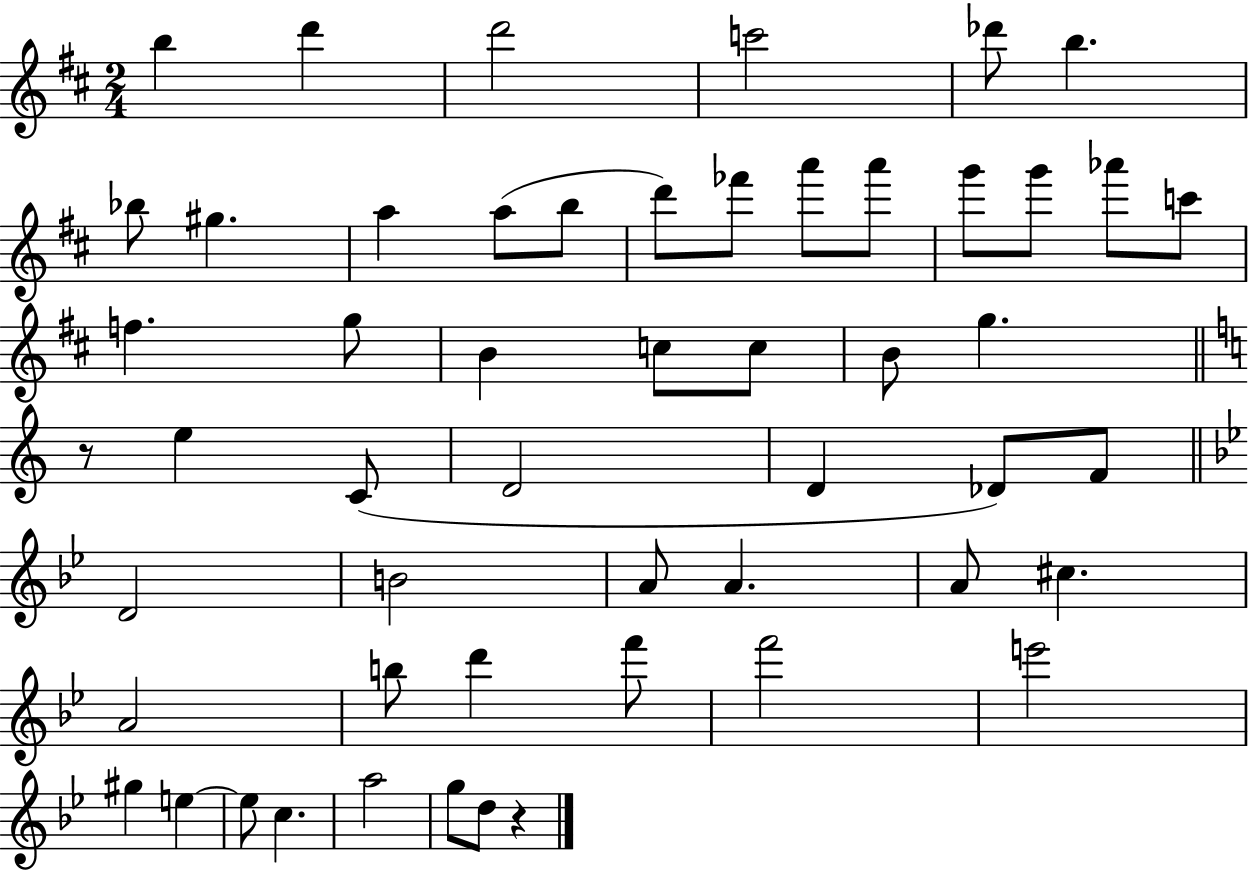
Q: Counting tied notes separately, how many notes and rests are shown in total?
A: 53